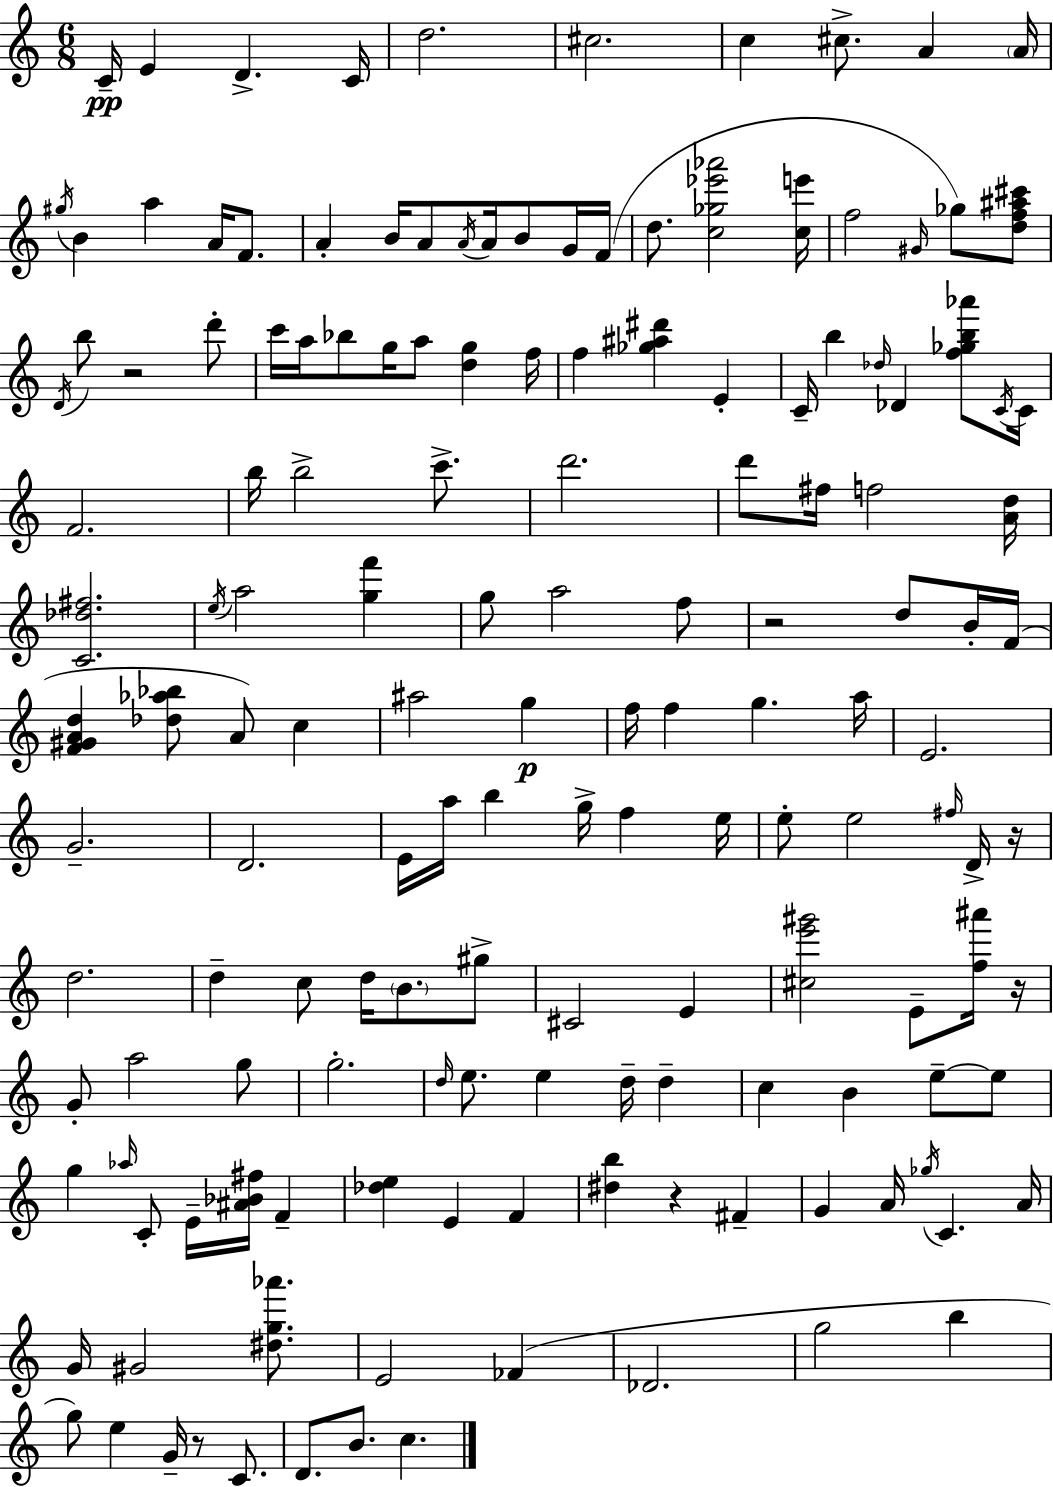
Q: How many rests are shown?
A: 6